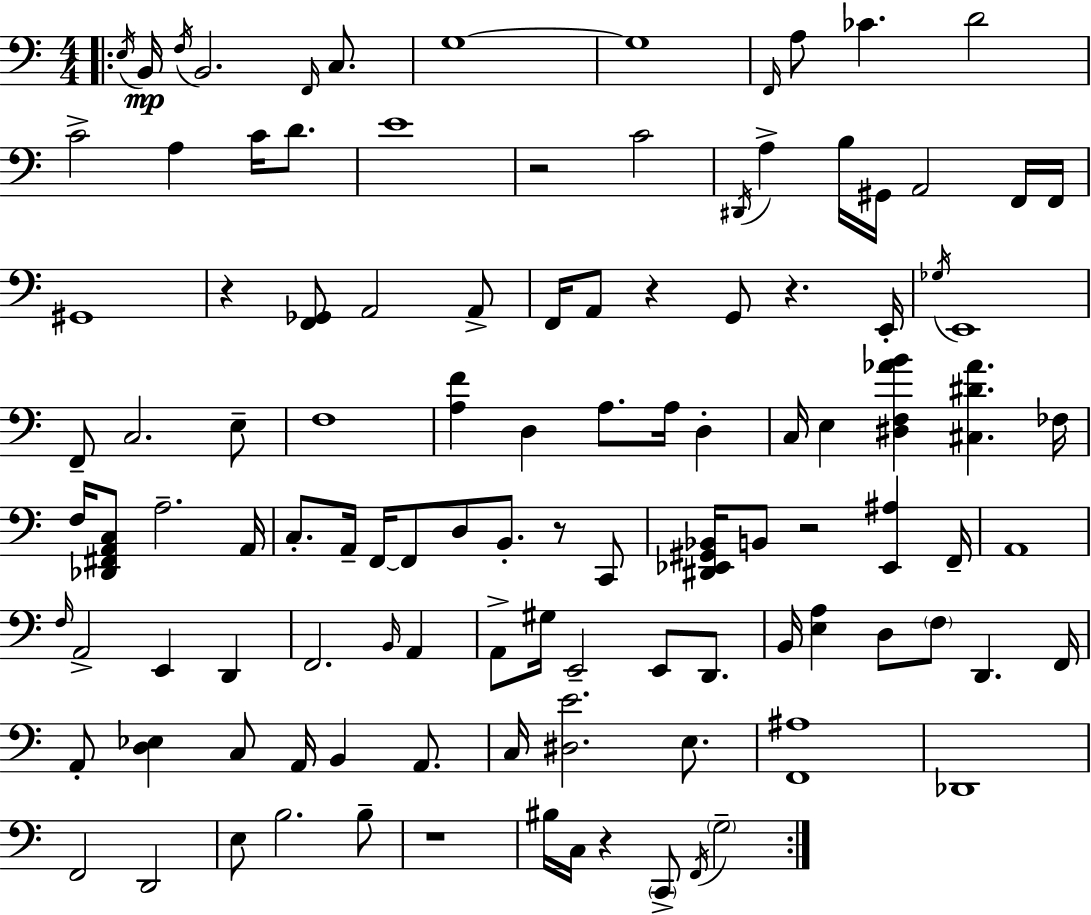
{
  \clef bass
  \numericTimeSignature
  \time 4/4
  \key c \major
  \repeat volta 2 { \bar ".|:" \acciaccatura { e16 }\mp b,16 \acciaccatura { f16 } b,2. \grace { f,16 } c8. | g1~ | g1 | \grace { f,16 } a8 ces'4. d'2 | \break c'2-> a4 c'16 d'8. | e'1 | r2 c'2 | \acciaccatura { dis,16 } a4-> b16 gis,16 a,2 f,16 f,16 | \break gis,1 | r4 <f, ges,>8 a,2 a,8-> | f,16 a,8 r4 g,8 r4. e,16-. | \acciaccatura { ges16 } e,1 | \break f,8-- c2. e8-- | f1 | <a f'>4 d4 a8. a16 d4-. | c16 e4 <dis f aes' b'>4 <cis dis' aes'>4. fes16 | \break f16 <des, fis, a, c>8 a2.-- a,16 | c8.-. a,16-- f,16~ f,8 d8 b,8.-. r8 c,8 | <dis, ees, gis, bes,>16 b,8 r2 <ees, ais>4 f,16-- | a,1 | \break \grace { f16 } a,2-> e,4 d,4 | f,2. \grace { b,16 } a,4 | a,8-> gis16 e,2-- e,8 d,8. | b,16 <e a>4 d8 \parenthesize f8 d,4. f,16 | \break a,8-. <d ees>4 c8 a,16 b,4 a,8. | c16 <dis e'>2. e8. | <f, ais>1 | des,1 | \break f,2 d,2 | e8 b2. b8-- | r1 | bis16 c16 r4 \parenthesize c,8-> \acciaccatura { f,16 } \parenthesize g2-- | \break }
}